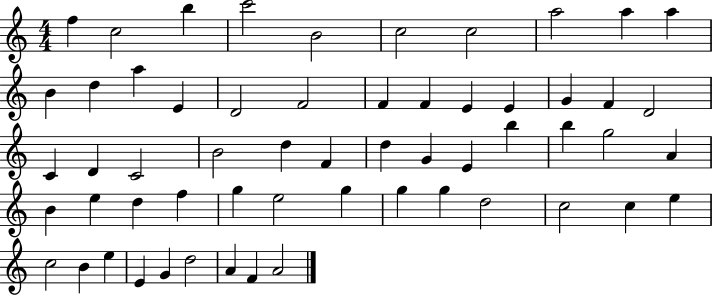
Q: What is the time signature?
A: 4/4